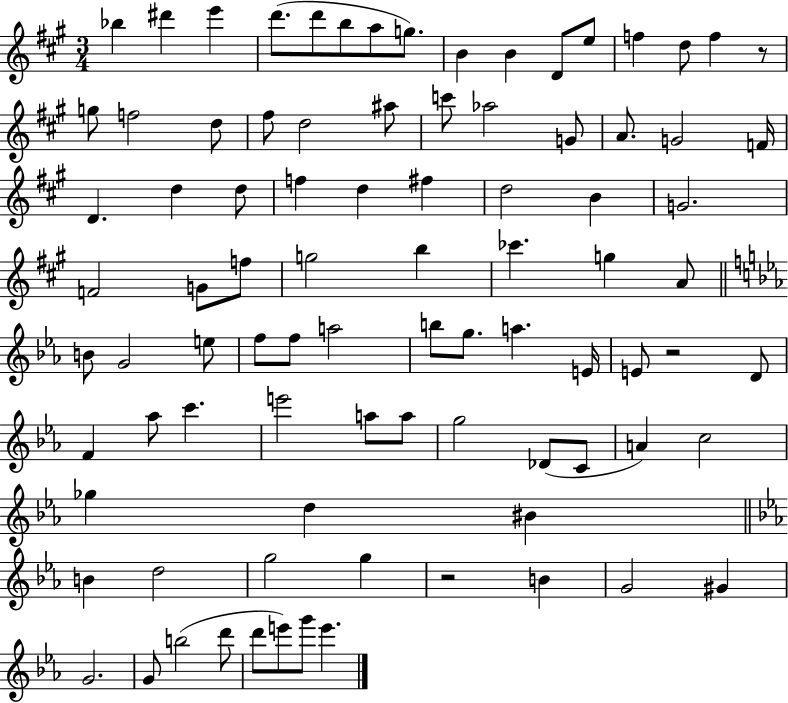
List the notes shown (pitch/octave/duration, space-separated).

Bb5/q D#6/q E6/q D6/e. D6/e B5/e A5/e G5/e. B4/q B4/q D4/e E5/e F5/q D5/e F5/q R/e G5/e F5/h D5/e F#5/e D5/h A#5/e C6/e Ab5/h G4/e A4/e. G4/h F4/s D4/q. D5/q D5/e F5/q D5/q F#5/q D5/h B4/q G4/h. F4/h G4/e F5/e G5/h B5/q Cb6/q. G5/q A4/e B4/e G4/h E5/e F5/e F5/e A5/h B5/e G5/e. A5/q. E4/s E4/e R/h D4/e F4/q Ab5/e C6/q. E6/h A5/e A5/e G5/h Db4/e C4/e A4/q C5/h Gb5/q D5/q B#4/q B4/q D5/h G5/h G5/q R/h B4/q G4/h G#4/q G4/h. G4/e B5/h D6/e D6/e E6/e G6/e E6/q.